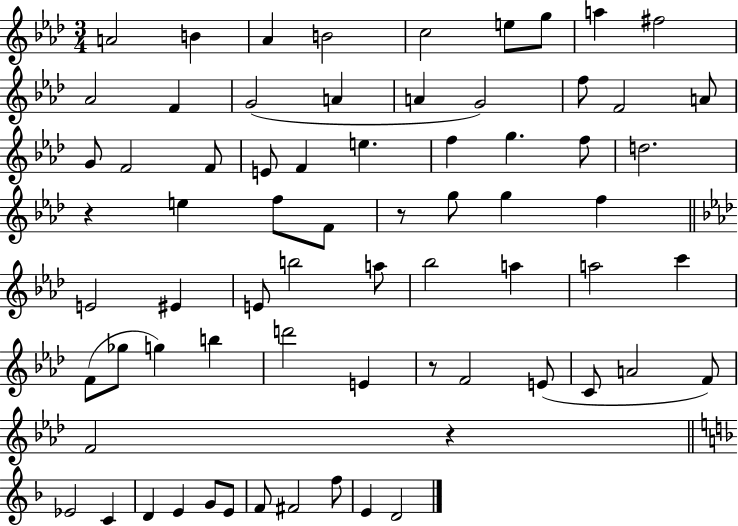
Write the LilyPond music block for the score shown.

{
  \clef treble
  \numericTimeSignature
  \time 3/4
  \key aes \major
  a'2 b'4 | aes'4 b'2 | c''2 e''8 g''8 | a''4 fis''2 | \break aes'2 f'4 | g'2( a'4 | a'4 g'2) | f''8 f'2 a'8 | \break g'8 f'2 f'8 | e'8 f'4 e''4. | f''4 g''4. f''8 | d''2. | \break r4 e''4 f''8 f'8 | r8 g''8 g''4 f''4 | \bar "||" \break \key aes \major e'2 eis'4 | e'8 b''2 a''8 | bes''2 a''4 | a''2 c'''4 | \break f'8( ges''8 g''4) b''4 | d'''2 e'4 | r8 f'2 e'8( | c'8 a'2 f'8) | \break f'2 r4 | \bar "||" \break \key f \major ees'2 c'4 | d'4 e'4 g'8 e'8 | f'8 fis'2 f''8 | e'4 d'2 | \break \bar "|."
}